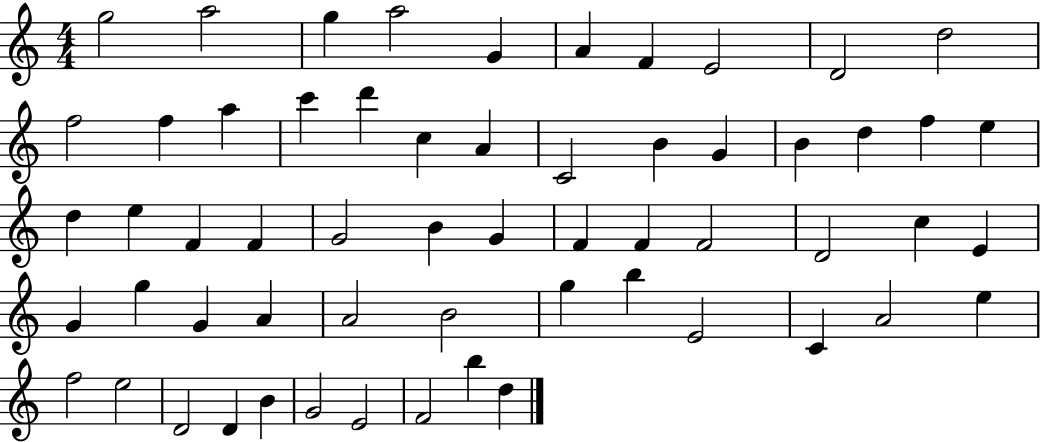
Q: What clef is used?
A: treble